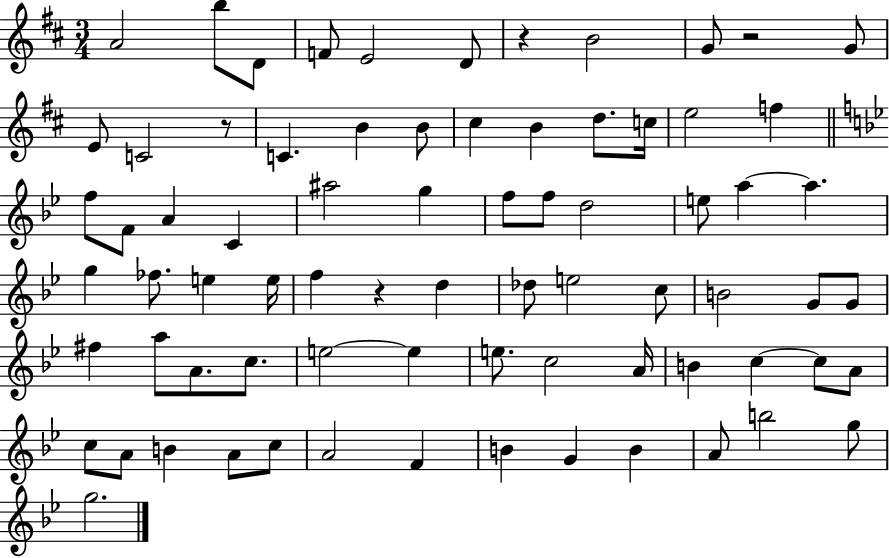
X:1
T:
M:3/4
L:1/8
K:D
A4 b D | =F E4 D | z2 B4 | G z4 G |
E =C4 z | =C3 B2 B | c2 B2 d3/2 =c/2 | e4 =f2 ||
K:Bb
f F A2 C2 | ^a4 g2 | f f d4 | =e a2- a3 |
g2 _f3/2 =e2 =e/2 | f2 z2 d2 | _d =e4 c | =B4 G G |
^f2 a A3/2 c3/2 | =e4- =e2 | =e3/2 c4 A/2 | =B2 c2- c A |
c A =B2 A c | A4 F2 | =B2 G2 =B2 | A =b4 g |
g6 |]